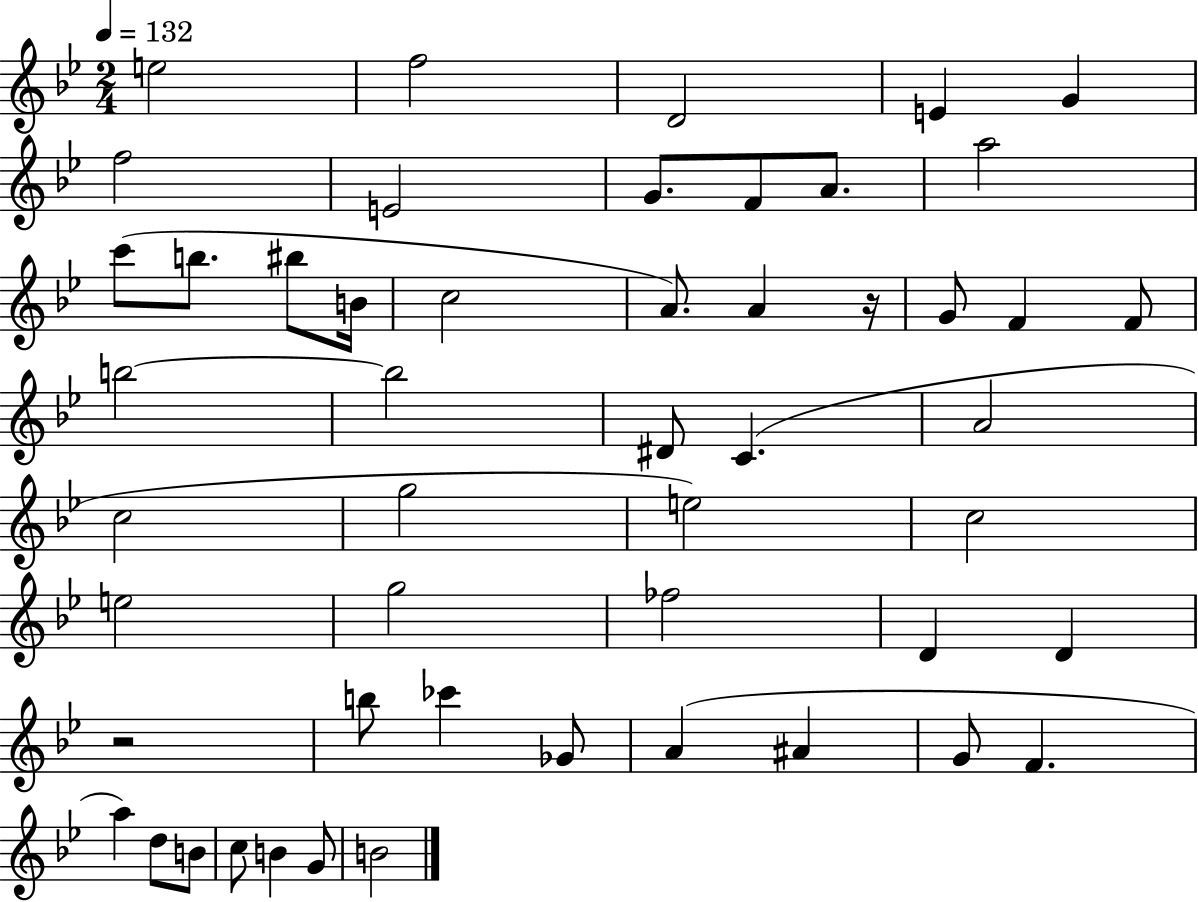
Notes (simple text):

E5/h F5/h D4/h E4/q G4/q F5/h E4/h G4/e. F4/e A4/e. A5/h C6/e B5/e. B#5/e B4/s C5/h A4/e. A4/q R/s G4/e F4/q F4/e B5/h B5/h D#4/e C4/q. A4/h C5/h G5/h E5/h C5/h E5/h G5/h Fb5/h D4/q D4/q R/h B5/e Cb6/q Gb4/e A4/q A#4/q G4/e F4/q. A5/q D5/e B4/e C5/e B4/q G4/e B4/h